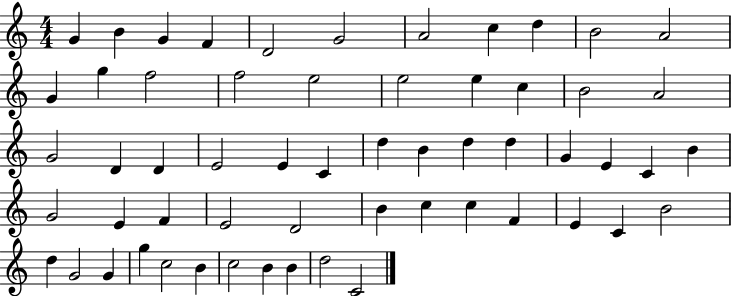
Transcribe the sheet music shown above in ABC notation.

X:1
T:
M:4/4
L:1/8
K:C
G2 B2 G2 F2 | D4 G4 | A4 c2 d2 | B4 A4 |
G2 g2 f4 | f4 e4 | e4 e2 c2 | B4 A4 |
G4 D2 D2 | E4 E2 C2 | d2 B2 d2 d2 | G2 E2 C2 B2 |
G4 E2 F2 | E4 D4 | B2 c2 c2 F2 | E2 C2 B4 |
d2 G4 G2 | g2 c4 B2 | c4 B2 B2 | d4 C4 |]